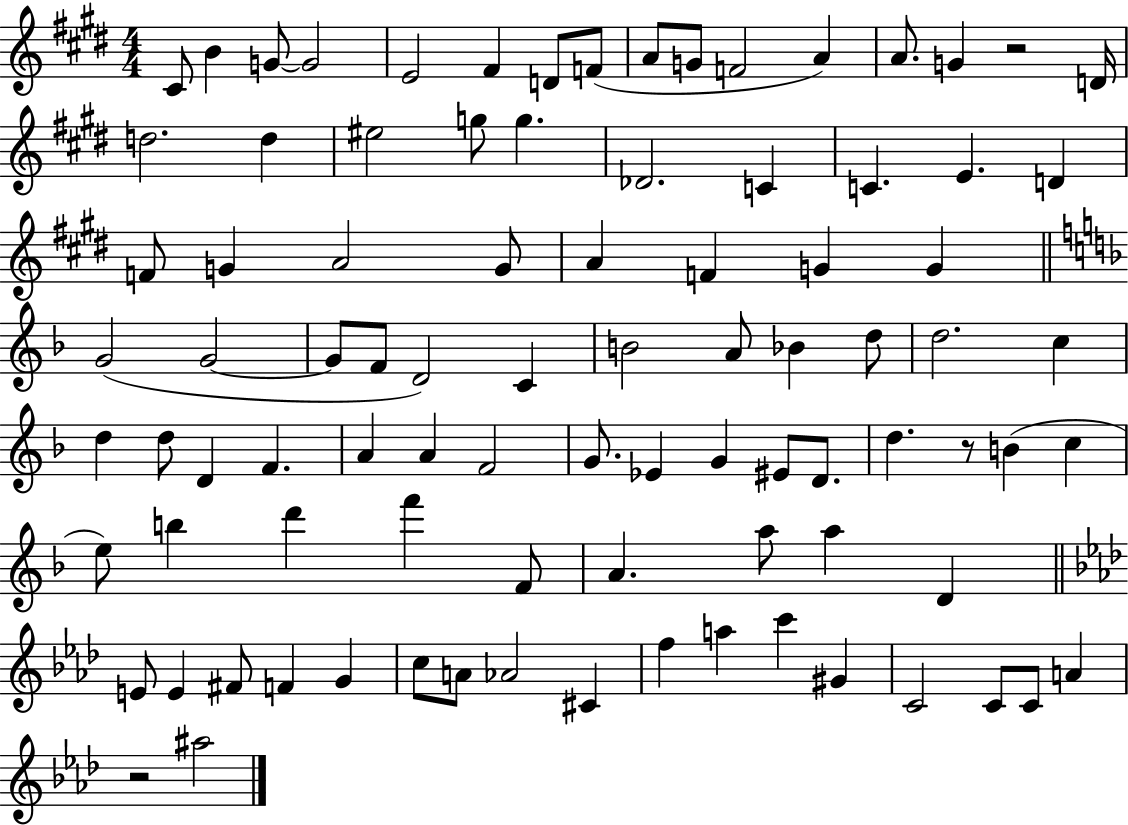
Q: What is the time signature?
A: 4/4